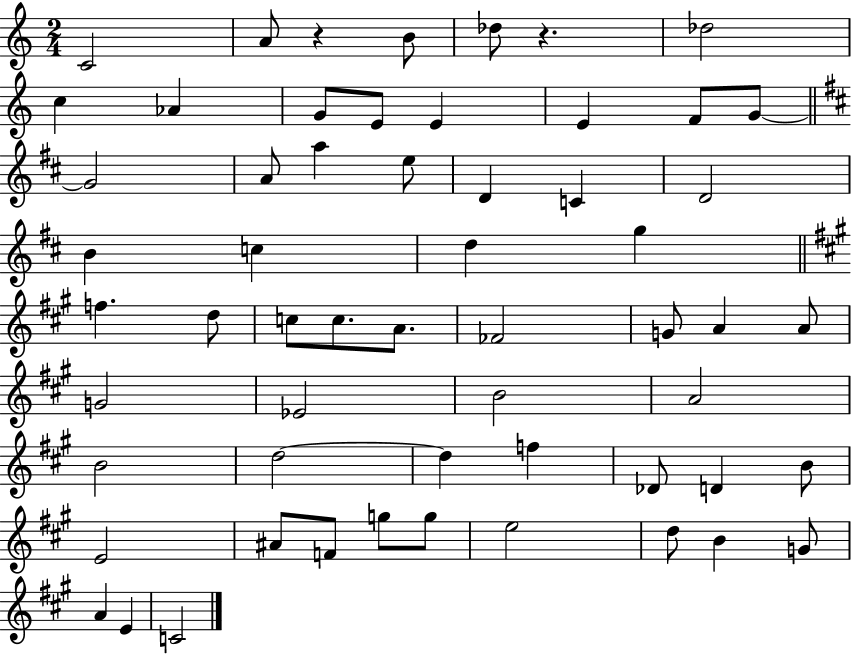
C4/h A4/e R/q B4/e Db5/e R/q. Db5/h C5/q Ab4/q G4/e E4/e E4/q E4/q F4/e G4/e G4/h A4/e A5/q E5/e D4/q C4/q D4/h B4/q C5/q D5/q G5/q F5/q. D5/e C5/e C5/e. A4/e. Fb4/h G4/e A4/q A4/e G4/h Eb4/h B4/h A4/h B4/h D5/h D5/q F5/q Db4/e D4/q B4/e E4/h A#4/e F4/e G5/e G5/e E5/h D5/e B4/q G4/e A4/q E4/q C4/h